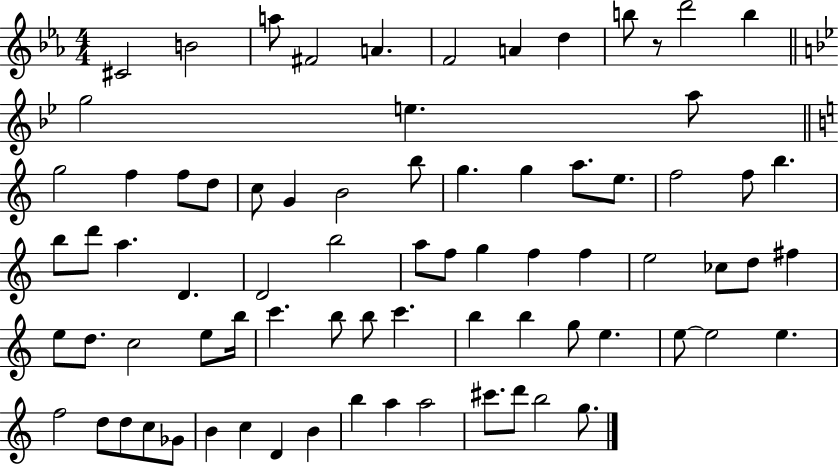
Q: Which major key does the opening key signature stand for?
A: Eb major